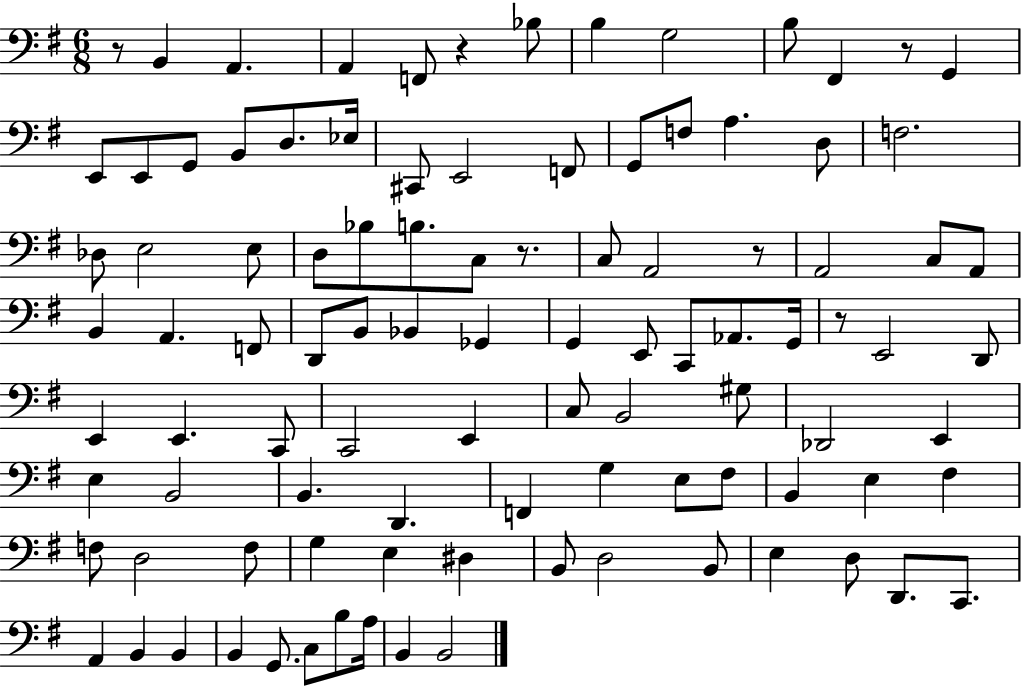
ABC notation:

X:1
T:
M:6/8
L:1/8
K:G clef=bass
z B,,2 A,,3 | A,,2 =F,, z2 _B, | B,2 G,4 | B, F,,2 z G,,2 |
E,, E,, G,, B,, D,3/2 _E,/2 | ^C,, E,,4 =F,, | G,, =F, A,3 D, | =F,6 |
_D, E,4 E, | D, _B, =B,3/2 C, z3/2 | C, A,,4 z | A,,4 C, A,, |
B,,2 A,,3 =F,, | D,, B,, _B,,2 _G,,2 | G,,2 E,, C,, _A,,3/2 G,,/2 | z E,,4 D,, |
E,,2 E,,3 C,, | C,,4 E,,2 | C, B,,4 ^G, | _D,,4 E,,2 |
E,2 B,,4 | B,,3 D,,3 | =F,,2 G,2 E, ^F, | B,,2 E,2 F,2 |
=F, D,4 =F, | G,2 E,2 ^D,2 | B,, D,4 B,, | E,2 D, D,,3/2 C,,3/2 |
A,,2 B,,2 B,,2 | B,,2 G,,3/2 C, B, A,/2 | B,,2 B,,4 |]